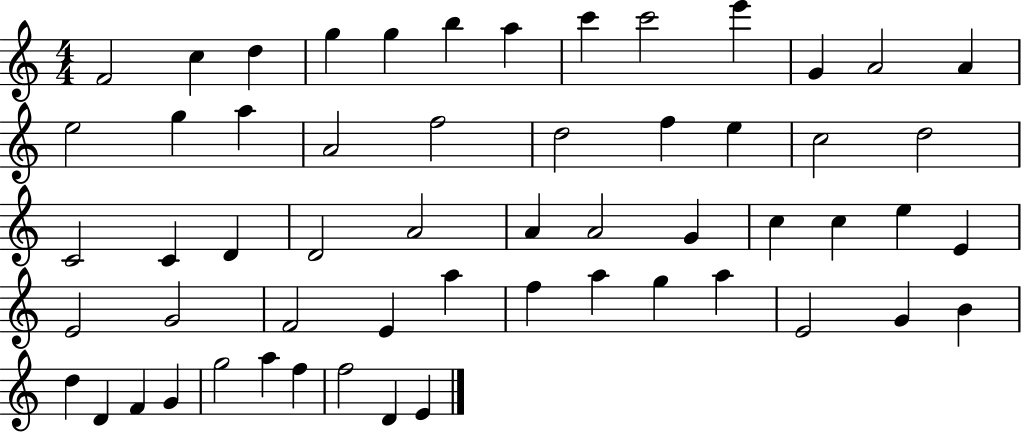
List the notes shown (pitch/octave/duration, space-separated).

F4/h C5/q D5/q G5/q G5/q B5/q A5/q C6/q C6/h E6/q G4/q A4/h A4/q E5/h G5/q A5/q A4/h F5/h D5/h F5/q E5/q C5/h D5/h C4/h C4/q D4/q D4/h A4/h A4/q A4/h G4/q C5/q C5/q E5/q E4/q E4/h G4/h F4/h E4/q A5/q F5/q A5/q G5/q A5/q E4/h G4/q B4/q D5/q D4/q F4/q G4/q G5/h A5/q F5/q F5/h D4/q E4/q